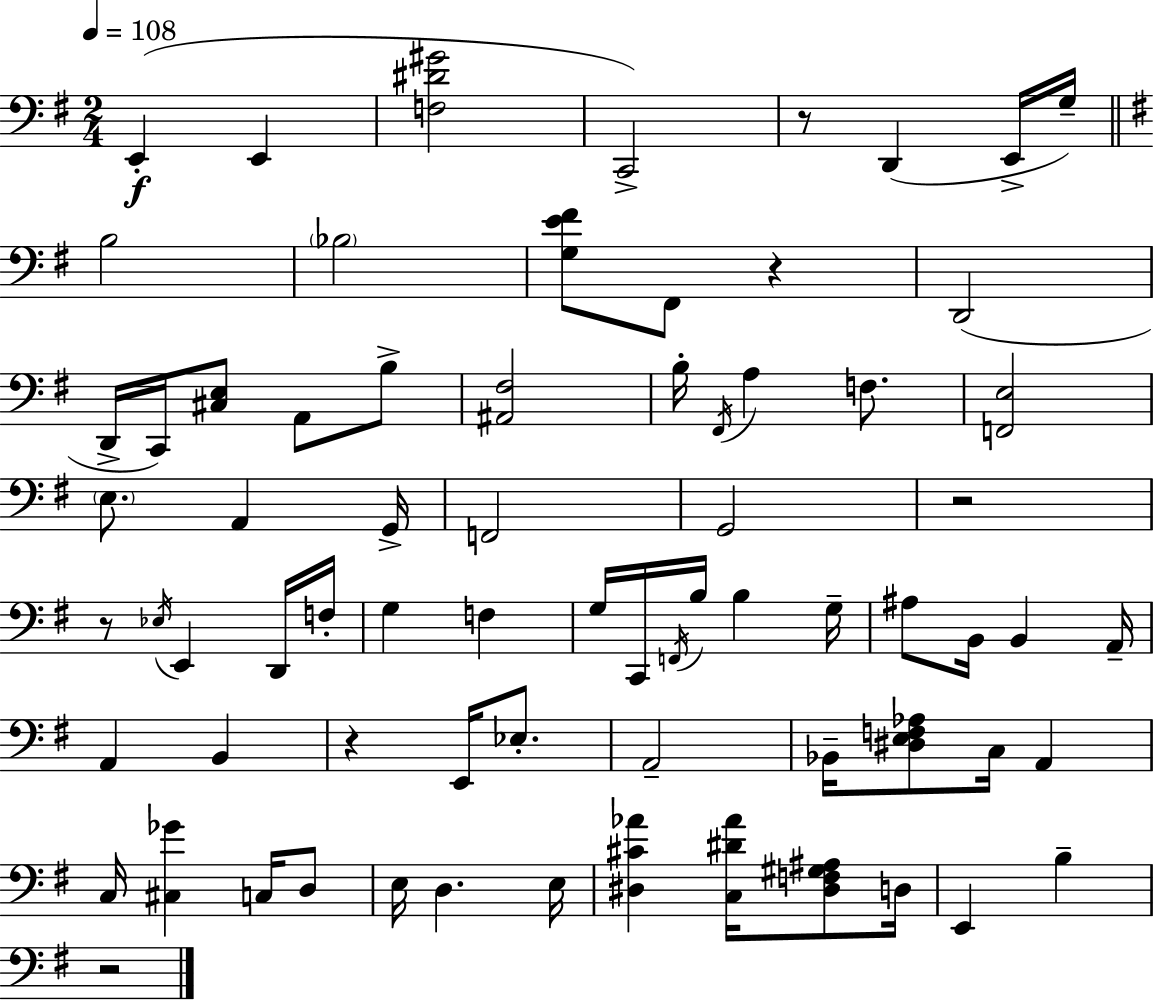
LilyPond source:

{
  \clef bass
  \numericTimeSignature
  \time 2/4
  \key e \minor
  \tempo 4 = 108
  e,4-.(\f e,4 | <f dis' gis'>2 | c,2->) | r8 d,4( e,16-> g16--) | \break \bar "||" \break \key g \major b2 | \parenthesize bes2 | <g e' fis'>8 fis,8 r4 | d,2( | \break d,16-> c,16) <cis e>8 a,8 b8-> | <ais, fis>2 | b16-. \acciaccatura { fis,16 } a4 f8. | <f, e>2 | \break \parenthesize e8. a,4 g,16-> | f,2 | g,2 | r2 | \break r8 \acciaccatura { ees16 } e,4 d,16 f16-. | g4 f4 | g16 c,16 \acciaccatura { f,16 } b16 b4 g16-- | ais8 b,16 b,4 a,16-- | \break a,4 b,4 | r4 e,16 ees8.-. | a,2-- | bes,16-- <dis e f aes>8 c16 a,4 | \break c16 <cis ges'>4 c16 d8 | e16 d4. e16 | <dis cis' aes'>4 <c dis' aes'>16 <dis f gis ais>8 d16 | e,4 b4-- | \break r2 | \bar "|."
}